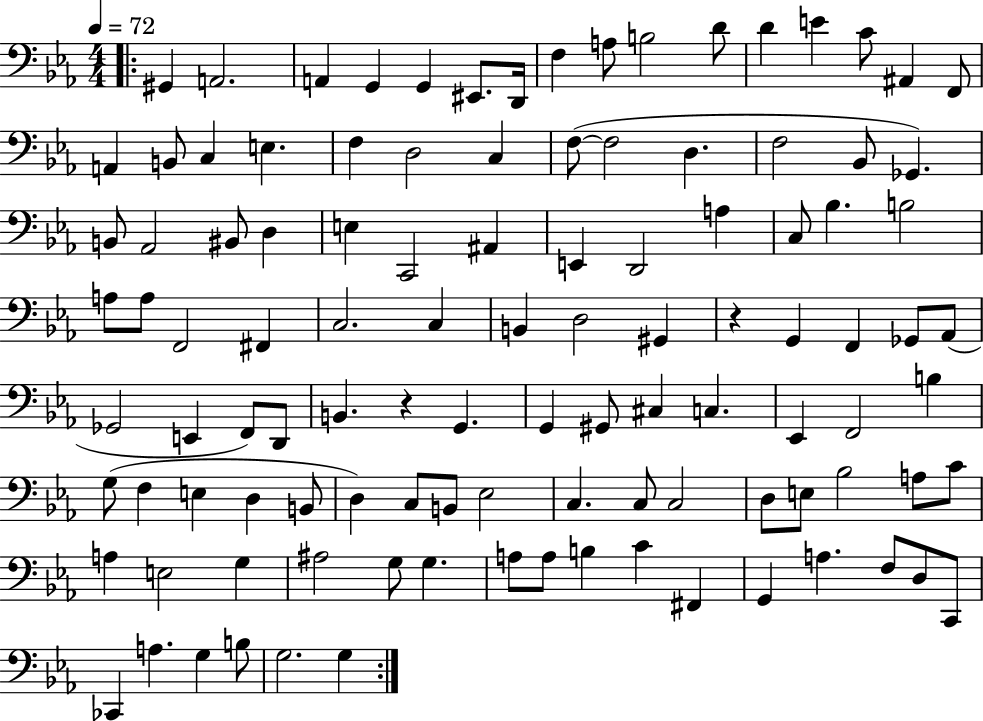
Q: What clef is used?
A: bass